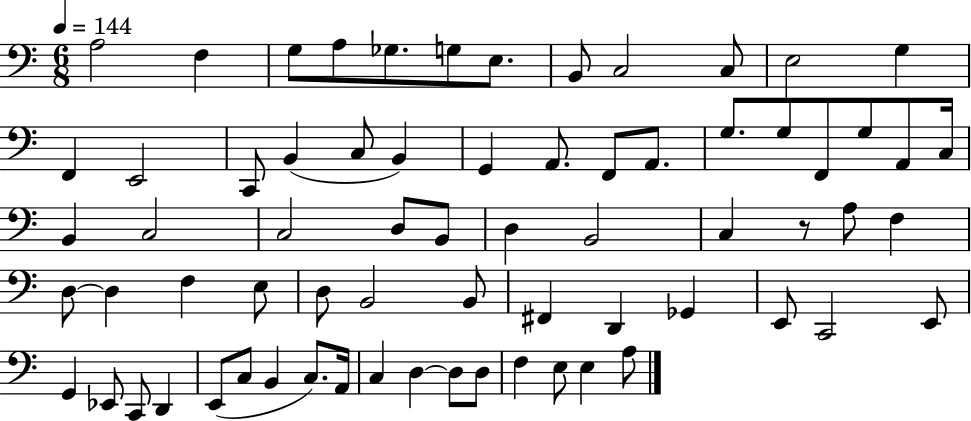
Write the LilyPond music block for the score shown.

{
  \clef bass
  \numericTimeSignature
  \time 6/8
  \key c \major
  \tempo 4 = 144
  a2 f4 | g8 a8 ges8. g8 e8. | b,8 c2 c8 | e2 g4 | \break f,4 e,2 | c,8 b,4( c8 b,4) | g,4 a,8. f,8 a,8. | g8. g8 f,8 g8 a,8 c16 | \break b,4 c2 | c2 d8 b,8 | d4 b,2 | c4 r8 a8 f4 | \break d8~ d4 f4 e8 | d8 b,2 b,8 | fis,4 d,4 ges,4 | e,8 c,2 e,8 | \break g,4 ees,8 c,8 d,4 | e,8( c8 b,4 c8.) a,16 | c4 d4~ d8 d8 | f4 e8 e4 a8 | \break \bar "|."
}